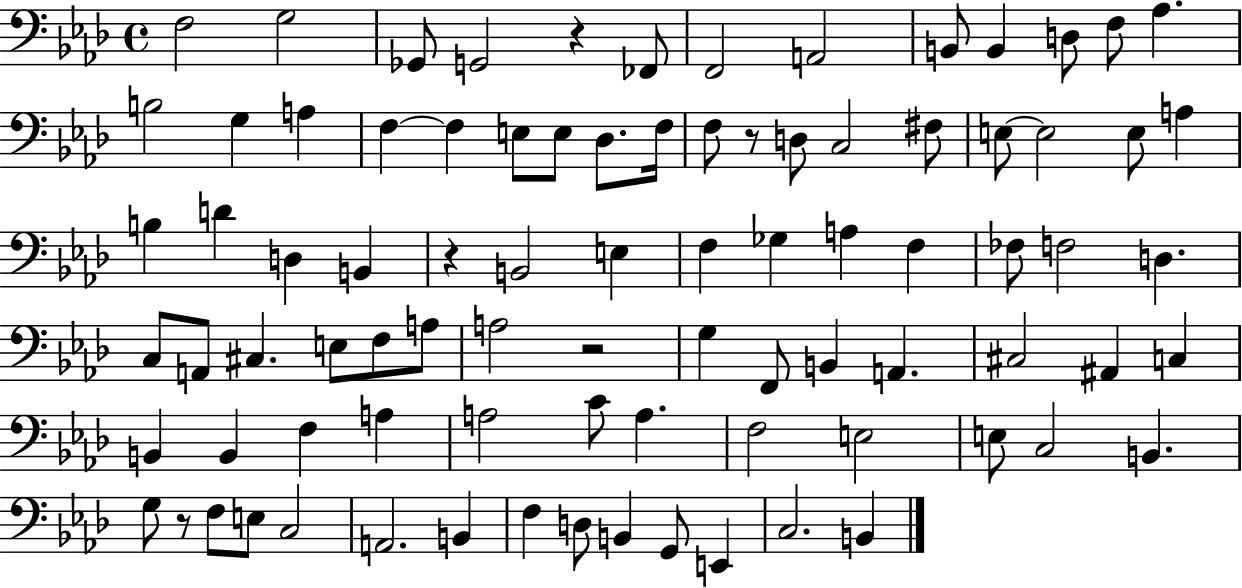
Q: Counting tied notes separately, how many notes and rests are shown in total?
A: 86